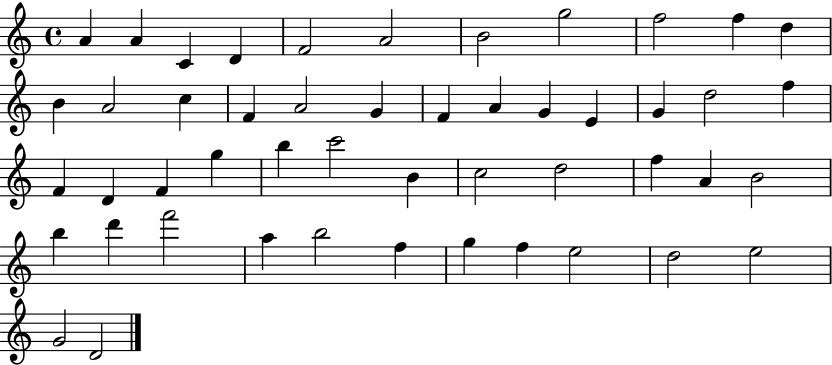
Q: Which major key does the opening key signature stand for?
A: C major